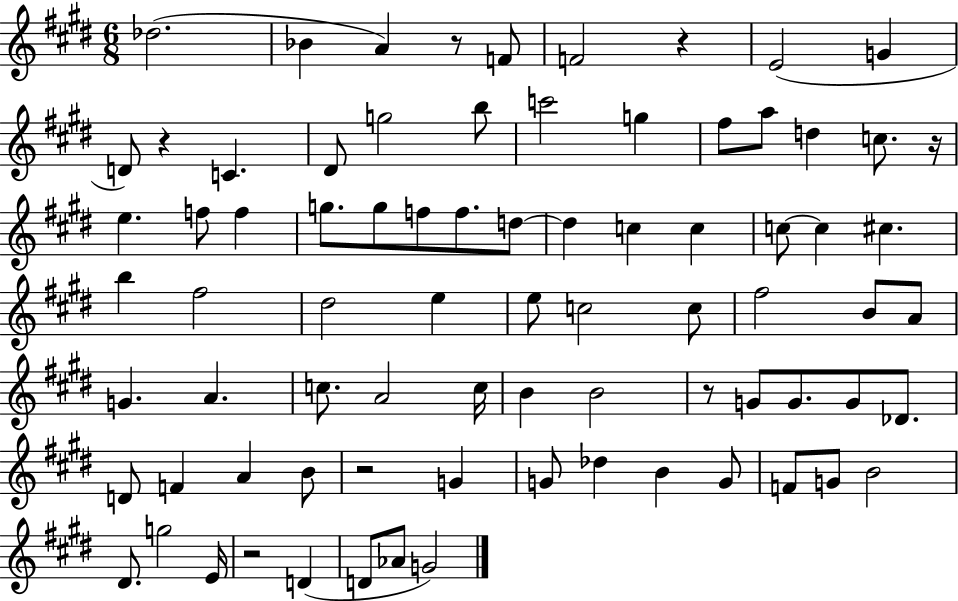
Db5/h. Bb4/q A4/q R/e F4/e F4/h R/q E4/h G4/q D4/e R/q C4/q. D#4/e G5/h B5/e C6/h G5/q F#5/e A5/e D5/q C5/e. R/s E5/q. F5/e F5/q G5/e. G5/e F5/e F5/e. D5/e D5/q C5/q C5/q C5/e C5/q C#5/q. B5/q F#5/h D#5/h E5/q E5/e C5/h C5/e F#5/h B4/e A4/e G4/q. A4/q. C5/e. A4/h C5/s B4/q B4/h R/e G4/e G4/e. G4/e Db4/e. D4/e F4/q A4/q B4/e R/h G4/q G4/e Db5/q B4/q G4/e F4/e G4/e B4/h D#4/e. G5/h E4/s R/h D4/q D4/e Ab4/e G4/h